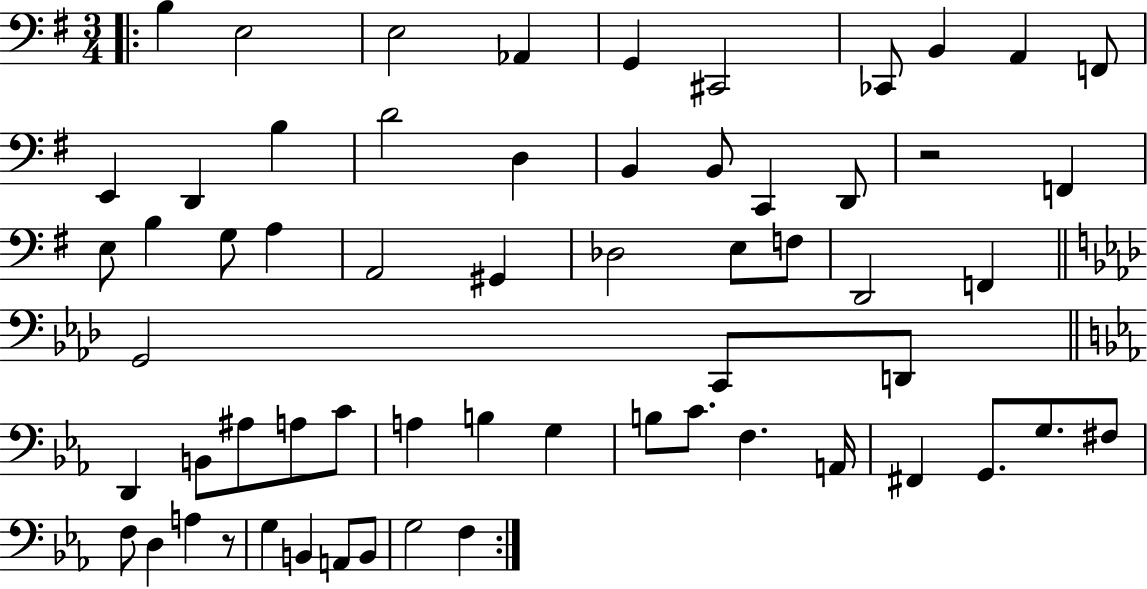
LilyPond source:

{
  \clef bass
  \numericTimeSignature
  \time 3/4
  \key g \major
  \repeat volta 2 { \bar ".|:" b4 e2 | e2 aes,4 | g,4 cis,2 | ces,8 b,4 a,4 f,8 | \break e,4 d,4 b4 | d'2 d4 | b,4 b,8 c,4 d,8 | r2 f,4 | \break e8 b4 g8 a4 | a,2 gis,4 | des2 e8 f8 | d,2 f,4 | \break \bar "||" \break \key aes \major g,2 c,8 d,8 | \bar "||" \break \key ees \major d,4 b,8 ais8 a8 c'8 | a4 b4 g4 | b8 c'8. f4. a,16 | fis,4 g,8. g8. fis8 | \break f8 d4 a4 r8 | g4 b,4 a,8 b,8 | g2 f4 | }
}